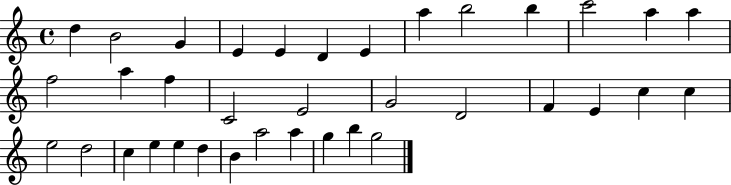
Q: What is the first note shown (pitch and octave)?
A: D5